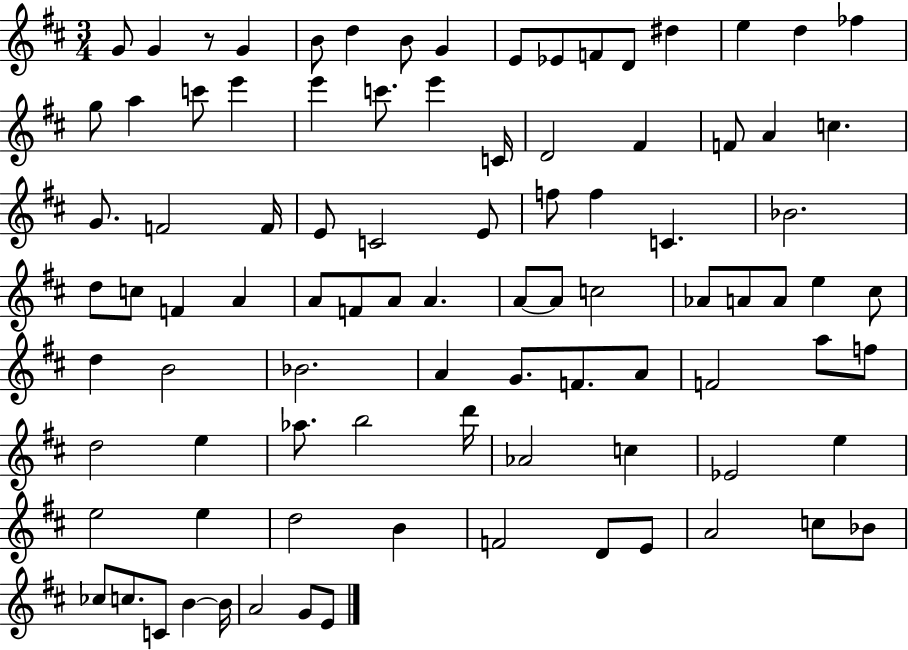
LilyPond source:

{
  \clef treble
  \numericTimeSignature
  \time 3/4
  \key d \major
  g'8 g'4 r8 g'4 | b'8 d''4 b'8 g'4 | e'8 ees'8 f'8 d'8 dis''4 | e''4 d''4 fes''4 | \break g''8 a''4 c'''8 e'''4 | e'''4 c'''8. e'''4 c'16 | d'2 fis'4 | f'8 a'4 c''4. | \break g'8. f'2 f'16 | e'8 c'2 e'8 | f''8 f''4 c'4. | bes'2. | \break d''8 c''8 f'4 a'4 | a'8 f'8 a'8 a'4. | a'8~ a'8 c''2 | aes'8 a'8 a'8 e''4 cis''8 | \break d''4 b'2 | bes'2. | a'4 g'8. f'8. a'8 | f'2 a''8 f''8 | \break d''2 e''4 | aes''8. b''2 d'''16 | aes'2 c''4 | ees'2 e''4 | \break e''2 e''4 | d''2 b'4 | f'2 d'8 e'8 | a'2 c''8 bes'8 | \break ces''8 c''8. c'8 b'4~ b'16 | a'2 g'8 e'8 | \bar "|."
}